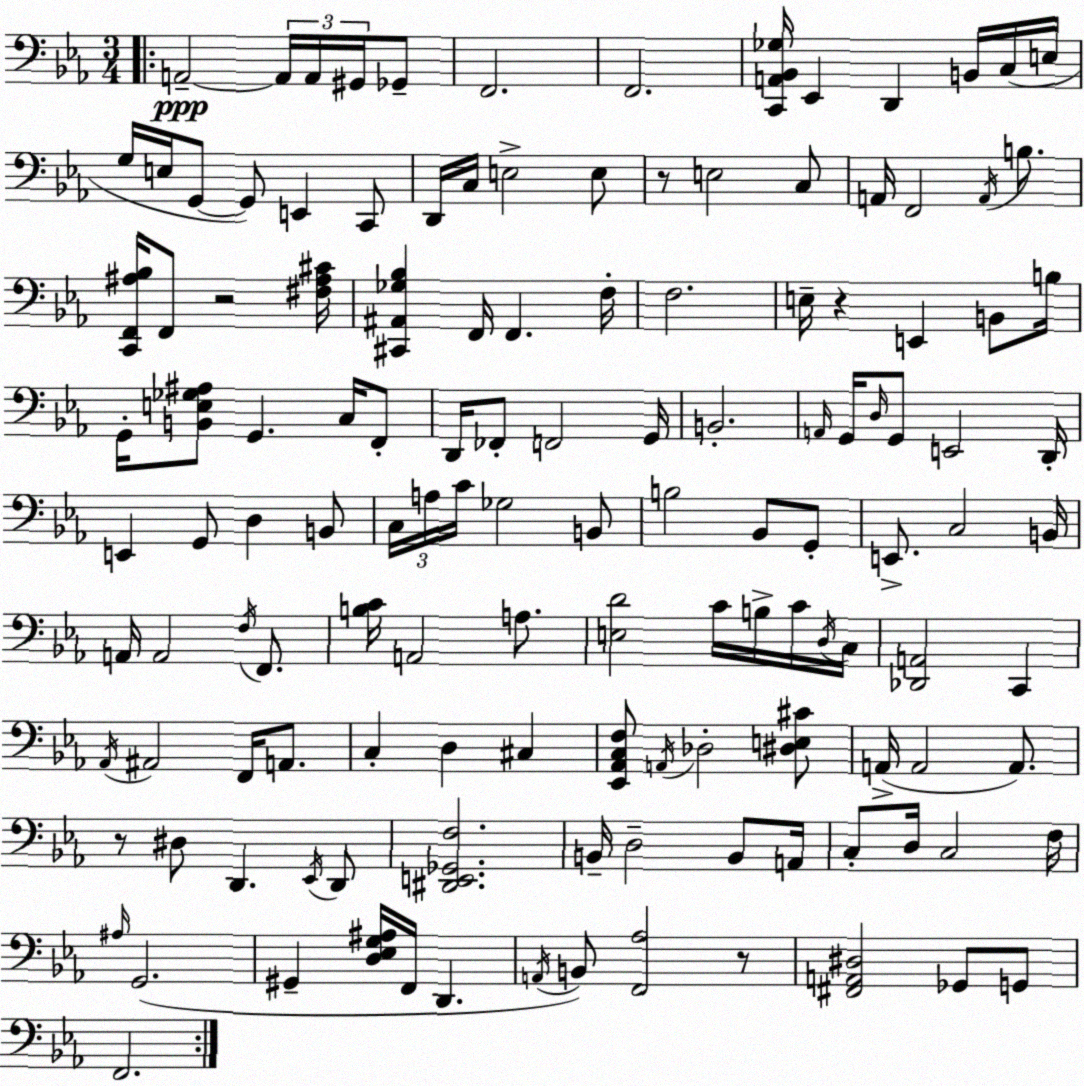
X:1
T:
M:3/4
L:1/8
K:Eb clef=bass
|: !ppp!!tenuto!=A,,4- (3=A,,/2 =A,,/2 ^G,,/2 !tenuto!_G,, | F,,6 | F,,6 | [C,,=A,,B,,_G,]/2 E,,2 D,,2 =B,,/2 (C,/2 =E,/2 |
G,/2 =E,/2 G,,- G,,) =E,,2 C,, | D,,/2 C,/2 !accent!=E,4 =E, | z =E,4 C, | =A,,/2 F,,4 {/=A,,/2} =B,3/2 |
[C,,F,,^A,B,]/2 F,, z4 [^F,^A,^C]/2 | [^C,,^A,,_G,B,]2 F,,/2 F,,3 .F,/2 | F,6 | !tenuto!=E,/2 z2 =E,,2 =B,, =B,/2 |
.G,,/2 [=B,,=E,_G,^A,] =G,,3 C,/2 .F,, | D,,/2 ._F,, =F,,4 G,,/2 | .=B,,6 | {=A,,/2} G,,/2 {D,/2} G,, =E,,4 .D,,/2 |
=E,,2 G,, D,2 =B,, | (3C,/2 =A,/2 C/2 _G,4 =B,, | =B,4 _B,, .G,, | !accent!=E,,3/2 C,4 =B,,/2 |
=A,,/2 =A,,4 {/F,/2} F,,3/2 | [=B,C]/2 =A,,4 =A,3/2 | [=E,D]4 C/2 !accent!=B,/2 C/2 {/D,/2} C,/2 | [_D,,=A,,]4 C,,2 |
{/A,,/2} ^A,,4 F,,/2 =A,,3/2 | .C,2 D,2 ^C,2 | [E,,A,,C,F,] {/=A,,/2} ._D,4 [^D,=E,^C] | (!accent!=A,,/2 =A,,4 =A,,3/2) |
z ^D, =D,,3 {/E,,/2} =D,, | [^D,,=E,,_G,,F,]6 | !tenuto!=B,,/2 !tenuto!D,4 =B,, =A,,/2 | .C, D,/2 C,4 F,/2 |
{^A,/2} (G,,6 | !tenuto!^G,,2 [D,E,=G,^A,]/2 F,,/2 D,,3 | {/=A,,/2} =B,,) [F,,_A,]4 z | [^F,,=A,,^D,]4 _G,, =G,, |
F,,6 :|